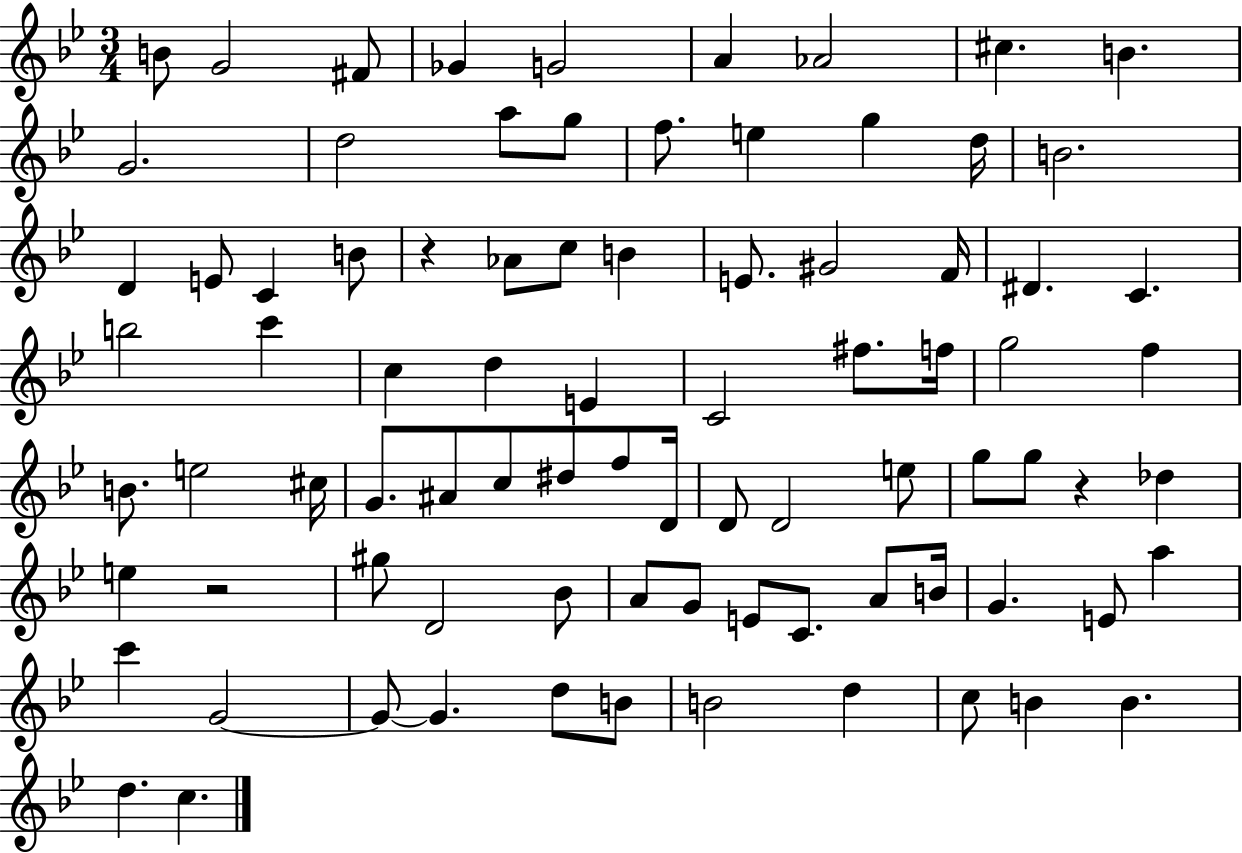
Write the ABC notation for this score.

X:1
T:
M:3/4
L:1/8
K:Bb
=B G4 ^F | _G2 =G4 | A2 _A4 | ^c3 =B3 |
G6 | d4 a g | f3/2 =e2 g2 d/2 | =B6 |
D2 =E C2 =B | z2 _A c =B2 | =E3/2 ^G4 F/2 | ^D3 C3 |
=b4 c'2 | c2 d2 =E2 | C4 ^f3/2 =f/2 | g4 f2 |
=B3/2 =e4 ^c/2 | G3/2 ^A c ^d f =D/2 | D D4 =e | g g z2 _d2 |
=e2 z4 | ^g D4 B | A G =E C3/2 A =B/2 | G3 =E a2 |
c'2 G4- | G- G3 d =B | =B4 d2 | c =B2 =B3 |
d3 c3 |]